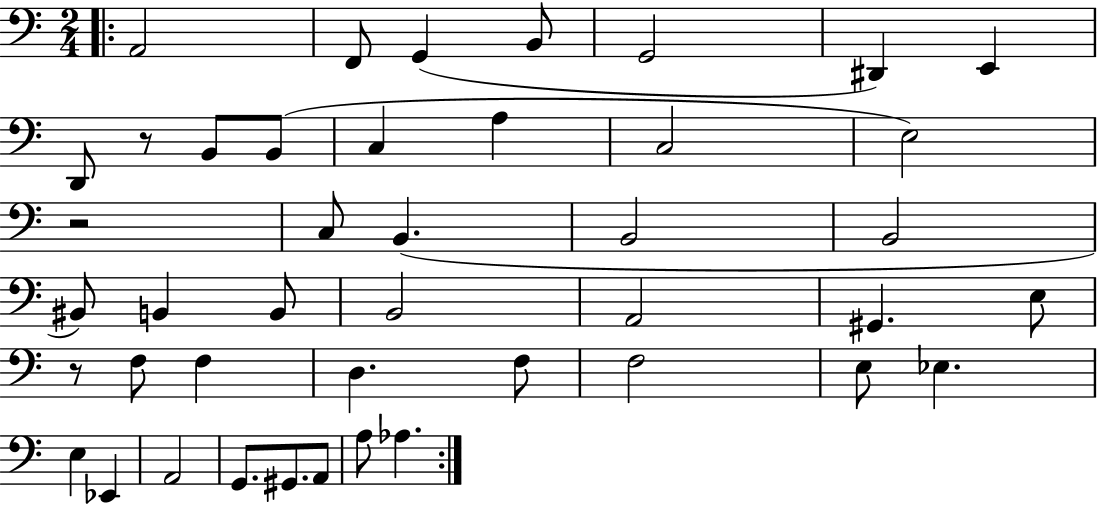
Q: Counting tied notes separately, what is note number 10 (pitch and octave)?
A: B2